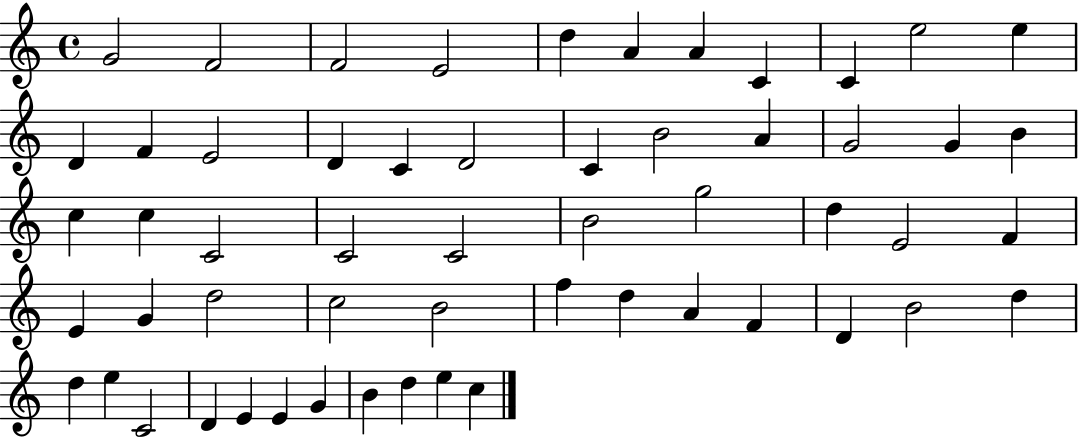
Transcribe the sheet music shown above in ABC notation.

X:1
T:
M:C
L:1/8
K:C
G4 F4 | F4 E4 | d2 A2 A2 C2 | C2 e4 e2 |
D2 F2 E4 | D2 C2 D4 | C2 B4 A2 | G4 G2 B2 |
c2 c2 C4 | C4 C4 | B4 g4 | d2 E4 F2 |
E2 G2 d4 | c4 B4 | f2 d2 A2 F2 | D2 B4 d2 |
d2 e2 C4 | D2 E2 E2 G2 | B2 d2 e2 c2 |]